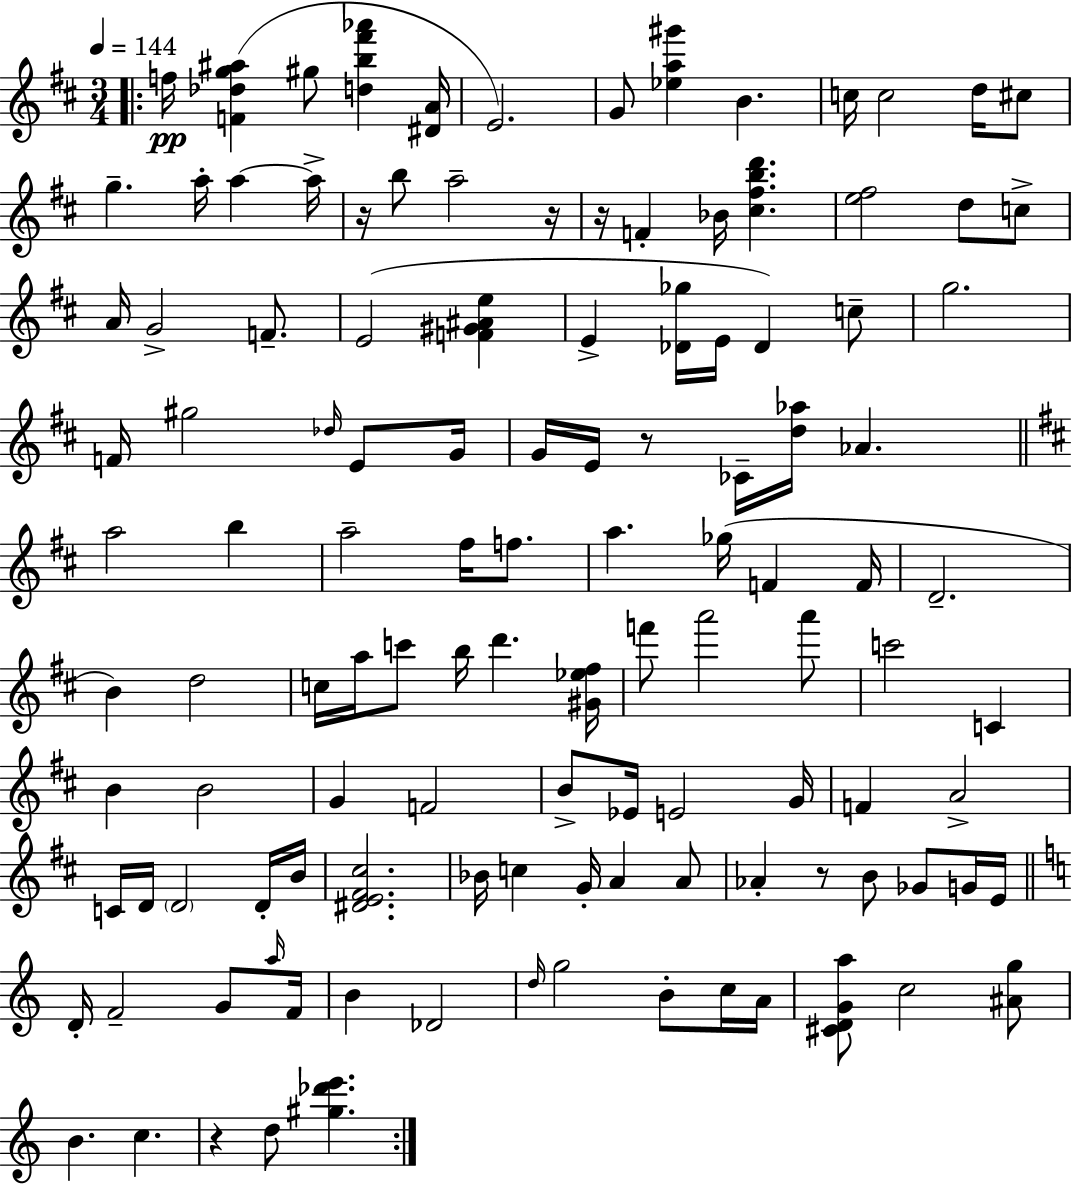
X:1
T:
M:3/4
L:1/8
Q:1/4=144
K:D
|: !pp!=f/2 ([=F_dg^a]2 ^g [=db^f'_a']2 [^D=A]/2 | E6) | G [_ea^g']2 B3 | =c/2 =c4 d/2 ^c |
!tenuto!g3 .a/2 a2- !accent!a/2 | z/2 b !tenuto!a4 z/2 | z/2 .=F2 _B/2 [c^f=bd']3 | [ef]4 d !accent!=c |
A/2 !accent!G4 !tenuto!=F3/2 | (E4 [=F^G^Ae]2 | !accent!E2 [_D_g]/2 E/2 _D2) !tenuto!=c | g6 |
=F/2 ^g4 {_d/2} E =G/2 | G/2 E/2 z !tenuto!_C/2 [d_a]/2 _A3 ||
K:D
a4 b2 | !tenuto!a4 f/2 =f3/2 | a3 (_g/2 =F2 =F/2 | !tenuto!D6 |
B2) d4 | =c/2 a/2 =c' b/2 d'3 [^G_ef]/2 | =f' a'4 a' | =c'4 =C2 |
B2 B4 | G2 =F4 | !accent!B _E/2 =E4 G/2 | =F2 !accent!A4 |
=C/2 D/2 D4 .D/2 B/2 | [^DEFc]6 | _B/2 =c2 .G/2 A2 A | ._A2 z B _G =G/2 E/2 ||
K:C
.D/2 !tenuto!F4 G {a/2} F/2 | B2 _D4 | {d/2} g4 .B c/2 A/2 | [^CDGa] =c4 [^Ag] |
B3 c3 | z2 d [^g_d'e']3 :|